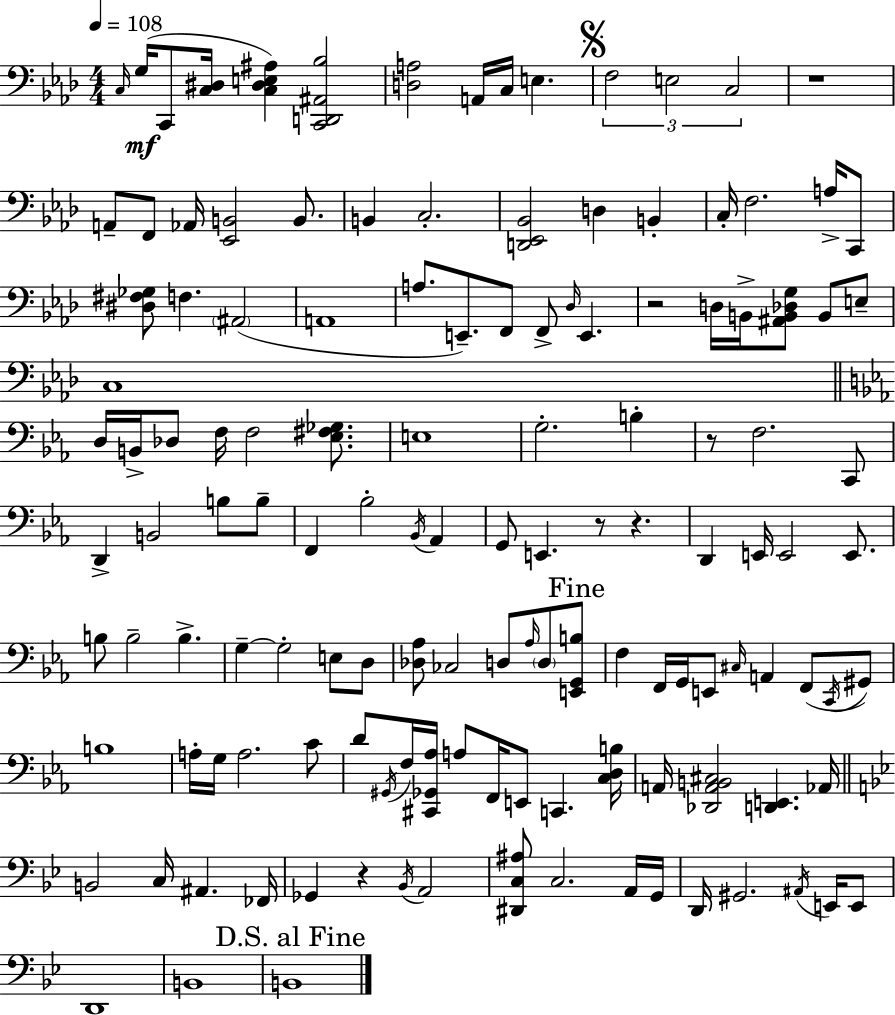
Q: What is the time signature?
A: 4/4